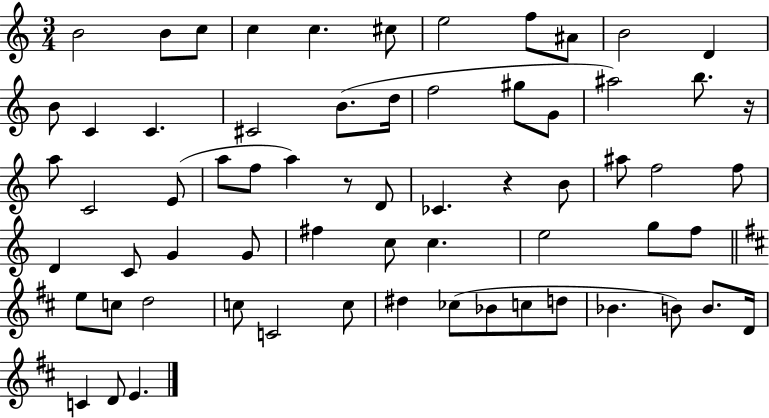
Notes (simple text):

B4/h B4/e C5/e C5/q C5/q. C#5/e E5/h F5/e A#4/e B4/h D4/q B4/e C4/q C4/q. C#4/h B4/e. D5/s F5/h G#5/e G4/e A#5/h B5/e. R/s A5/e C4/h E4/e A5/e F5/e A5/q R/e D4/e Cb4/q. R/q B4/e A#5/e F5/h F5/e D4/q C4/e G4/q G4/e F#5/q C5/e C5/q. E5/h G5/e F5/e E5/e C5/e D5/h C5/e C4/h C5/e D#5/q Cb5/e Bb4/e C5/e D5/e Bb4/q. B4/e B4/e. D4/s C4/q D4/e E4/q.